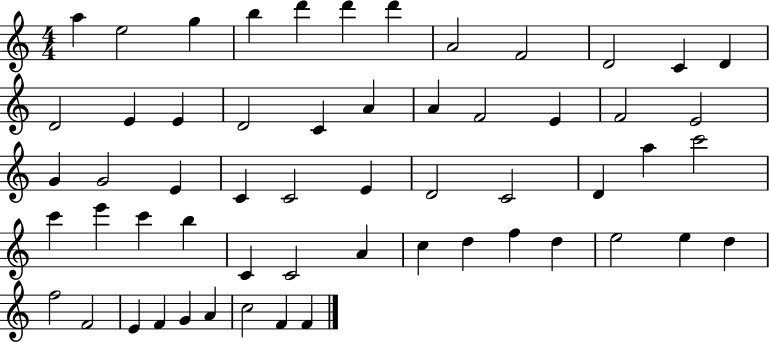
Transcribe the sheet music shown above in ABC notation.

X:1
T:
M:4/4
L:1/8
K:C
a2 e4 g2 | b2 d'2 d'2 d'2 | A4 F4 | D4 C2 D2 |
D4 E2 E2 | D4 C2 A2 | A2 F4 E2 | F4 E4 |
G2 G4 E2 | C2 C4 E2 | D4 C4 | D2 a2 c'4 |
c'2 e'2 c'2 b2 | C2 C4 A2 | c2 d2 f2 d2 | e4 e2 d2 |
f4 F4 | E2 F2 G2 A2 | c4 F2 F2 |]